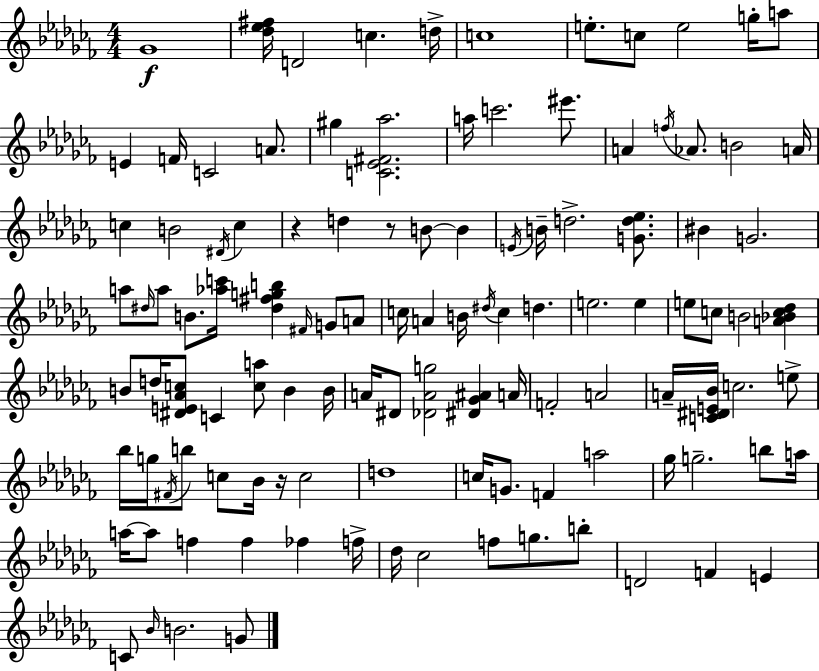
{
  \clef treble
  \numericTimeSignature
  \time 4/4
  \key aes \minor
  ges'1\f | <des'' ees'' fis''>16 d'2 c''4. d''16-> | c''1 | e''8.-. c''8 e''2 g''16-. a''8 | \break e'4 f'16 c'2 a'8. | gis''4 <c' ees' fis' aes''>2. | a''16 c'''2. eis'''8. | a'4 \acciaccatura { f''16 } aes'8. b'2 a'16 | \break c''4 b'2 \acciaccatura { dis'16 } c''4 | r4 d''4 r8 b'8~ b'4 | \acciaccatura { e'16 } b'16-- d''2.-> <g' d'' ees''>8. | bis'4 g'2. | \break a''8 \grace { dis''16 } a''8 b'8. <aes'' c'''>16 <dis'' fis'' g'' b''>4 \grace { fis'16 } g'8 a'8 | c''16 a'4 b'16 \acciaccatura { dis''16 } c''4 d''4. | e''2. e''4 | e''8 c''8 b'2 <a' bes' c'' des''>4 | \break b'8 d''16 <dis' e' aes' c''>8 c'4 <c'' a''>8 b'4 b'16 | a'16 dis'8 <des' a' g''>2 <dis' ges' ais'>4 a'16 | f'2-. a'2 | a'16-- <c' dis' e' bes'>16 c''2. e''8-> | \break bes''16 g''16 \acciaccatura { fis'16 } b''8 c''8 bes'16 r16 c''2 | d''1 | c''16 g'8. f'4 a''2 | ges''16 g''2.-- b''8 a''16 | \break a''16~ a''8 f''4 f''4 fes''4 f''16-> | des''16 ces''2 f''8 g''8. b''8-. | d'2 f'4 e'4 | c'8 \grace { bes'16 } b'2. g'8 | \break \bar "|."
}